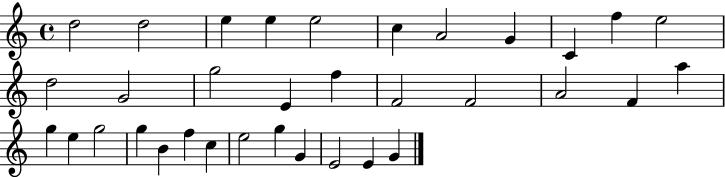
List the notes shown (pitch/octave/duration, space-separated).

D5/h D5/h E5/q E5/q E5/h C5/q A4/h G4/q C4/q F5/q E5/h D5/h G4/h G5/h E4/q F5/q F4/h F4/h A4/h F4/q A5/q G5/q E5/q G5/h G5/q B4/q F5/q C5/q E5/h G5/q G4/q E4/h E4/q G4/q